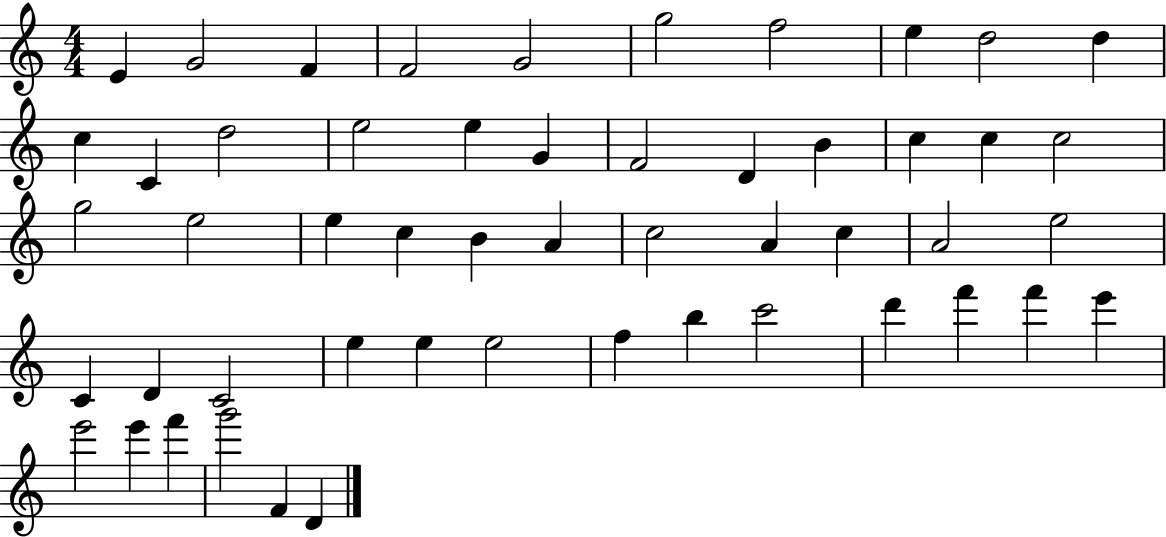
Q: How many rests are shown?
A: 0